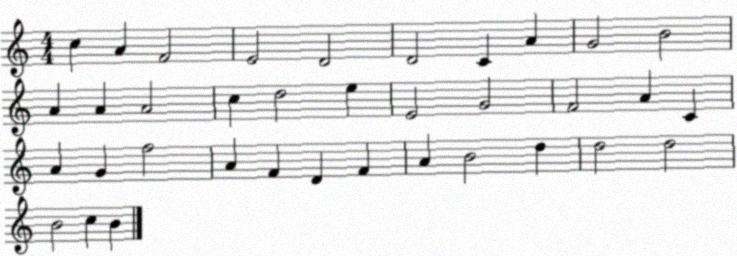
X:1
T:
M:4/4
L:1/8
K:C
c2 A2 F4 | E4 D4 | D4 C2 A2 | G4 B4 |
A2 A2 A4 | c2 d4 e2 | E4 G4 | F4 A2 C2 |
A2 G2 f4 | A2 F2 D2 F2 | A2 B4 d2 | d4 d4 |
B4 c2 B2 |]